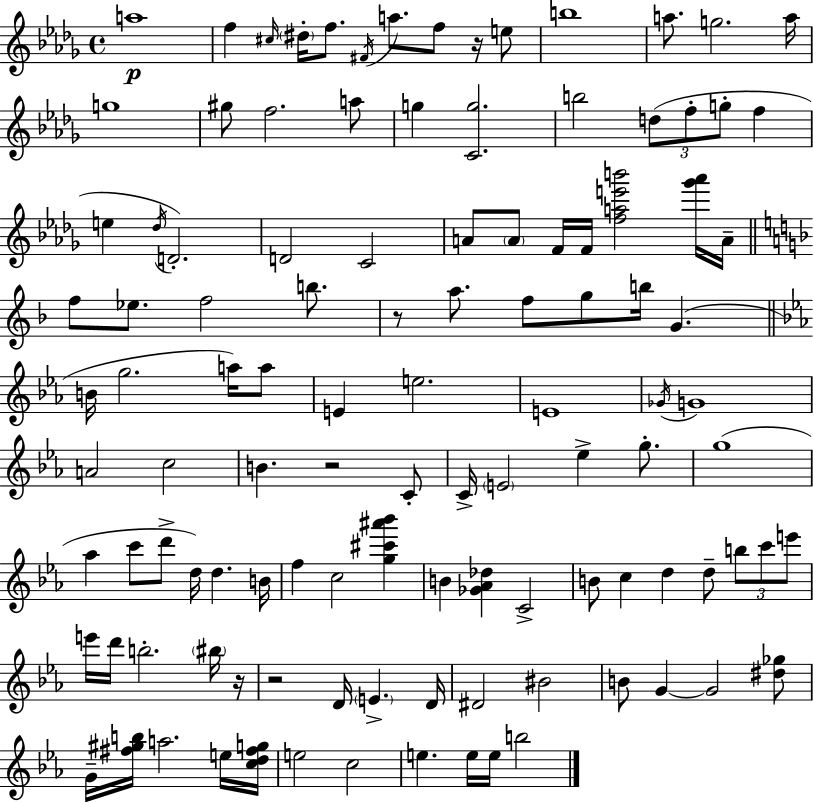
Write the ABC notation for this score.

X:1
T:
M:C
L:1/8
K:Bbm
!p!=a8 | f2 {^c/2} .^d/2 f3/2 {/^F/2} =a3/2 =f z/2 =e | =b8 | =a3/2 =g6 =a/2 |
=g8 | ^g f6 =a | =g2 [C=g]6 | =b4 (3(=d .f .=g f2 |
=e2 {/d/2} .=D6) | =D4 C4 | =A =A F/2 F/2 [f=a=e'=b']4 [g'_a']/2 !tenuto!=A/2 ||
K:F
f _e3/2 f4 =b3/2 | z a3/2 f g =b/2 (G3 ||
K:Eb
=B/2 g6 =a/2) =a | =E2 =e6 | =E8 | {/_G/2} =G8 |
=A4 c4 | =B3 z4 .C | !accent!C/2 =E4 !accent!_e2 .g3/2 | (g8 |
a2 c' !accent!d' d/2) d3 =B/2 | f2 c4 [g^c'^a'b']2 | =B2 [_GA_d]2 !accent!C4 | =B c2 d2 !tenuto!d (3=b c' =e' |
=e'/2 d'/2 .=b6 ^b/2 z/2 | z4 D/2 !accent!=E3 D/2 | ^D4 ^B4 | =B G2- G4 [^d_g] |
!tenuto!G/2 [^f^g=b]/2 =a6 =e/2 [cd^f=g]/2 | =e4 c4 | =e3 =e/2 =e/2 =b4 |]